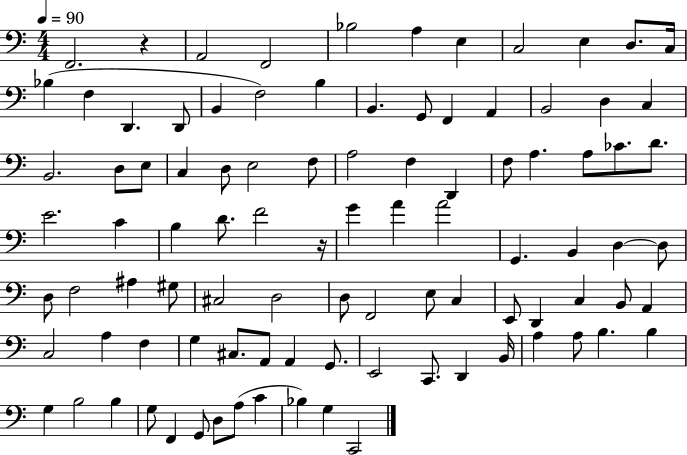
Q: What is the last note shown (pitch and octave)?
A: C2